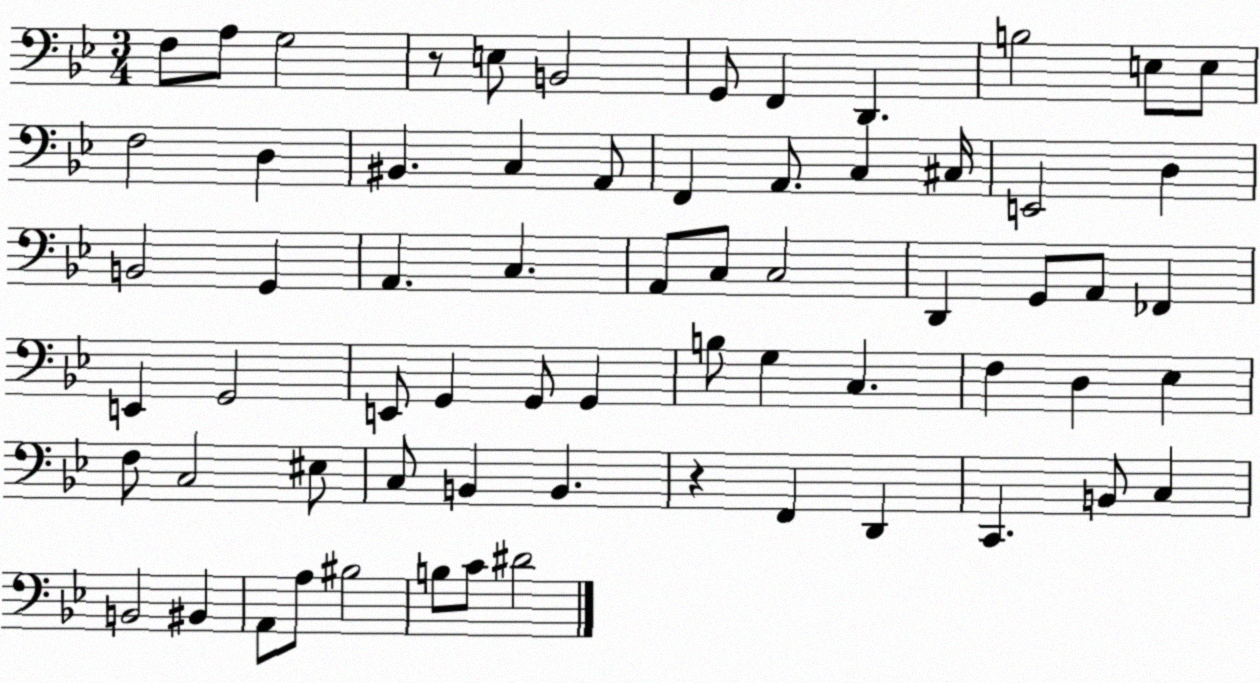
X:1
T:
M:3/4
L:1/8
K:Bb clef=bass
F, A, G,4 | z =E, =B,,4 | G,, F,,2 D,,3 | =B,4 =E, =E, |
F,4 D,2 | ^B,,3 C,2 A,, | F,,2 A,,3/2 C,2 ^C,/2 | =E,,4 D,2 |
=B,,4 G,,2 | A,,3 C,3 | A,, C, C,4 | D,,2 G,, A,, _F,,2 |
=E,,2 G,,4 | =E,, G,,2 G,, G,,2 | =B, G,2 C,3 | F,2 D,2 E,2 |
F, C,4 ^E, | C, =B,,2 =B,,3 | z2 F,,2 D,,2 | C,,3 =B,, C,2 |
=B,,4 ^B,,2 | A,, A, ^B,4 | =B, C ^D4 |]